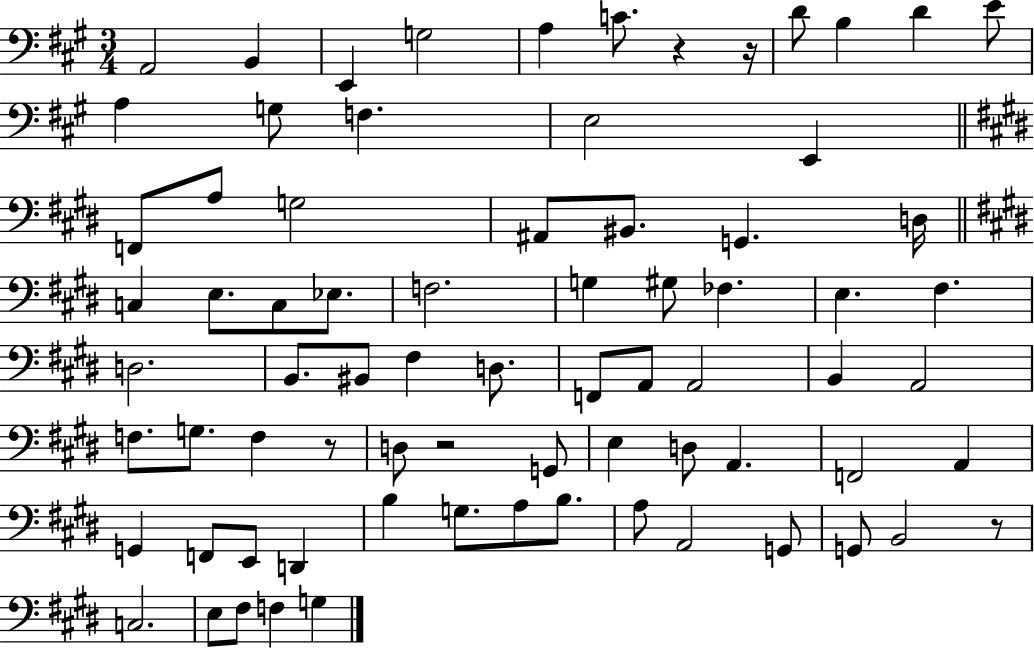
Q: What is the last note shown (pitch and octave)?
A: G3